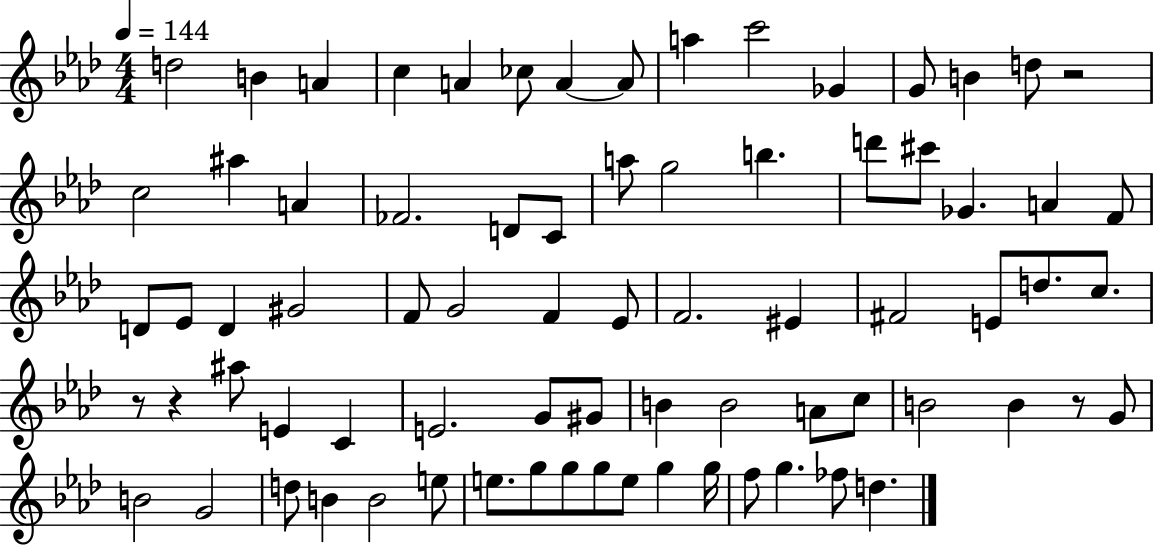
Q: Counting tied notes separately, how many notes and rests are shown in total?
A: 76